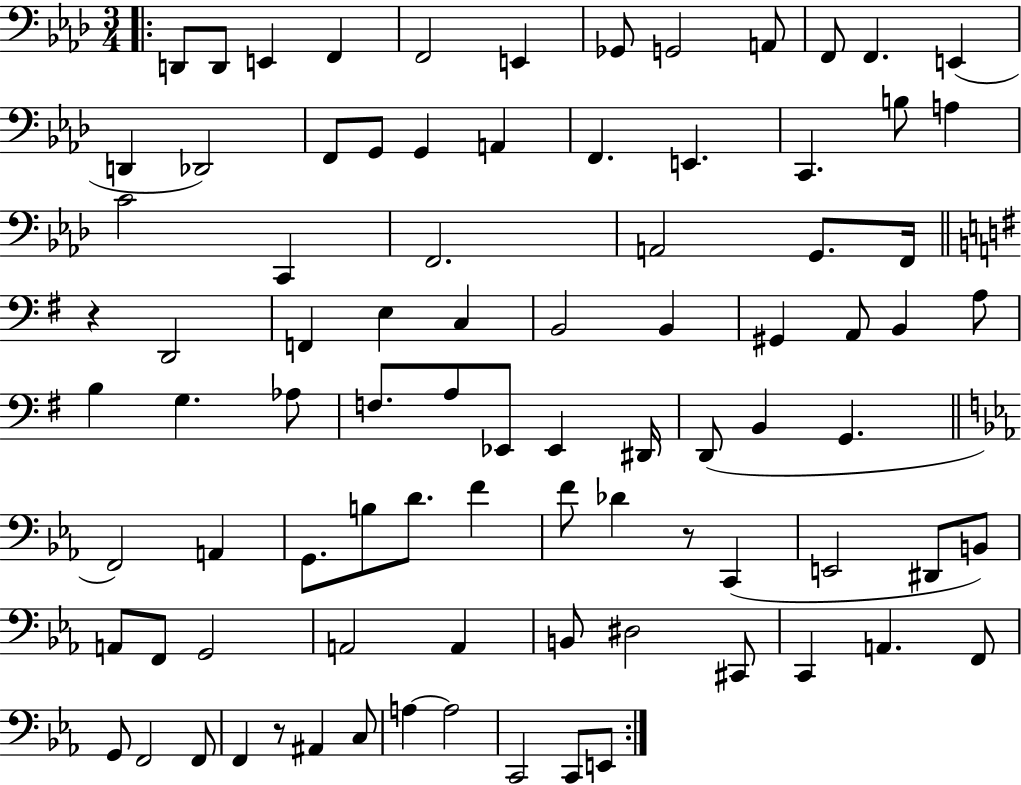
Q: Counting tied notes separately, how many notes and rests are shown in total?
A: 87